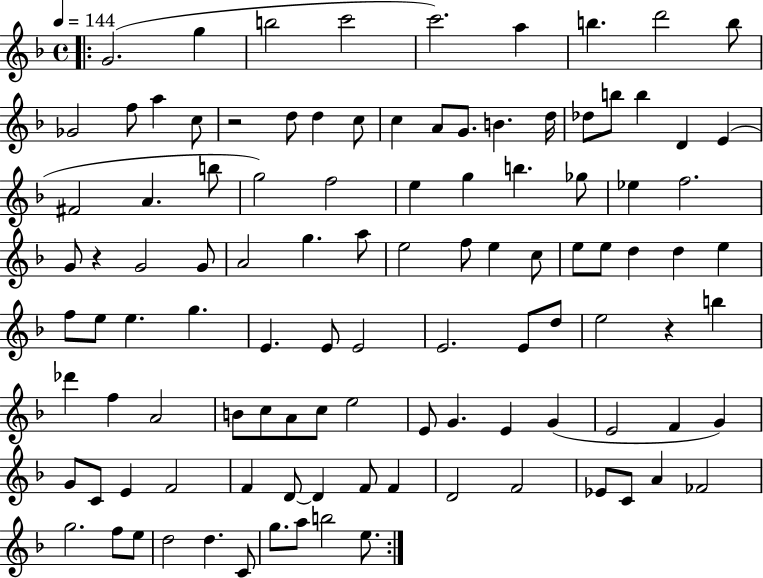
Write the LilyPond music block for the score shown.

{
  \clef treble
  \time 4/4
  \defaultTimeSignature
  \key f \major
  \tempo 4 = 144
  \repeat volta 2 { \bar ".|:" g'2.( g''4 | b''2 c'''2 | c'''2.) a''4 | b''4. d'''2 b''8 | \break ges'2 f''8 a''4 c''8 | r2 d''8 d''4 c''8 | c''4 a'8 g'8. b'4. d''16 | des''8 b''8 b''4 d'4 e'4( | \break fis'2 a'4. b''8 | g''2) f''2 | e''4 g''4 b''4. ges''8 | ees''4 f''2. | \break g'8 r4 g'2 g'8 | a'2 g''4. a''8 | e''2 f''8 e''4 c''8 | e''8 e''8 d''4 d''4 e''4 | \break f''8 e''8 e''4. g''4. | e'4. e'8 e'2 | e'2. e'8 d''8 | e''2 r4 b''4 | \break des'''4 f''4 a'2 | b'8 c''8 a'8 c''8 e''2 | e'8 g'4. e'4 g'4( | e'2 f'4 g'4) | \break g'8 c'8 e'4 f'2 | f'4 d'8~ d'4 f'8 f'4 | d'2 f'2 | ees'8 c'8 a'4 fes'2 | \break g''2. f''8 e''8 | d''2 d''4. c'8 | g''8. a''8 b''2 e''8. | }
}